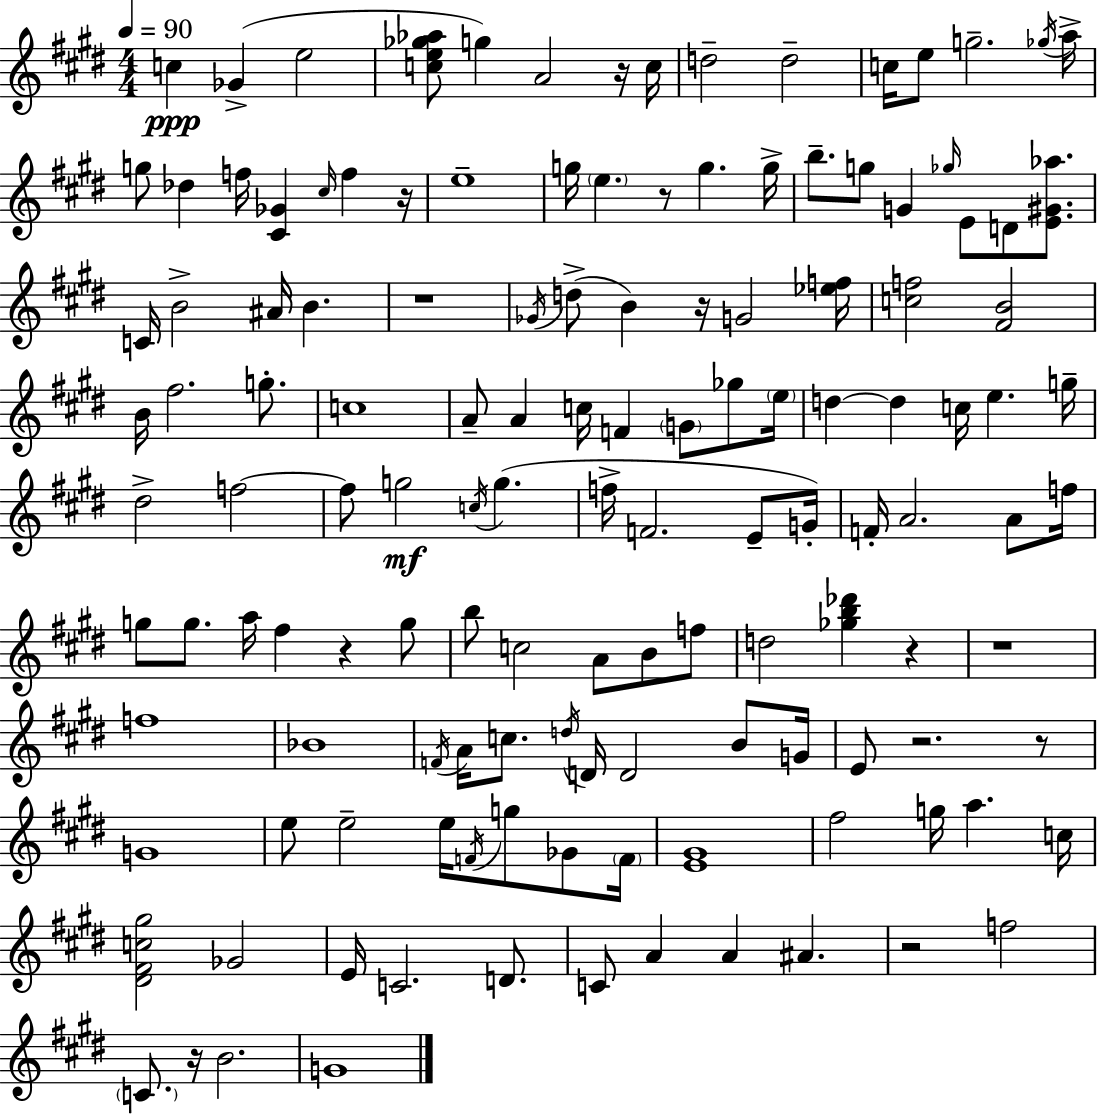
{
  \clef treble
  \numericTimeSignature
  \time 4/4
  \key e \major
  \tempo 4 = 90
  c''4\ppp ges'4->( e''2 | <c'' e'' ges'' aes''>8 g''4) a'2 r16 c''16 | d''2-- d''2-- | c''16 e''8 g''2.-- \acciaccatura { ges''16 } a''16-> | \break g''8 des''4 f''16 <cis' ges'>4 \grace { cis''16 } f''4 r16 | e''1-- | g''16 \parenthesize e''4. r8 g''4. g''16-> | b''8.-- g''8 g'4 \grace { ges''16 } e'8 d'8 <e' gis' aes''>8. | \break c'16 b'2-> ais'16 b'4. | r1 | \acciaccatura { ges'16 }( d''8-> b'4) r16 g'2 <ees'' f''>16 | <c'' f''>2 <fis' b'>2 | \break b'16 fis''2. g''8.-. | c''1 | a'8-- a'4 c''16 f'4 \parenthesize g'8 ges''8 \parenthesize e''16 | d''4~ d''4 c''16 e''4. g''16-- | \break dis''2-> f''2~ | f''8 g''2\mf \acciaccatura { c''16 }( g''4. | f''16-> f'2. e'8-- g'16-.) | f'16-. a'2. a'8 f''16 | \break g''8 g''8. a''16 fis''4 r4 g''8 | b''8 c''2 a'8 b'8 f''8 | d''2 <ges'' b'' des'''>4 r4 | r1 | \break f''1 | bes'1 | \acciaccatura { f'16 } a'16 c''8. \acciaccatura { d''16 } d'16 d'2 b'8 g'16 | e'8 r2. r8 | \break g'1 | e''8 e''2-- e''16 \acciaccatura { f'16 } g''8 ges'8 \parenthesize f'16 | <e' gis'>1 | fis''2 g''16 a''4. c''16 | \break <dis' fis' c'' gis''>2 ges'2 | e'16 c'2. d'8. | c'8 a'4 a'4 ais'4. | r2 f''2 | \break \parenthesize c'8. r16 b'2. | g'1 | \bar "|."
}